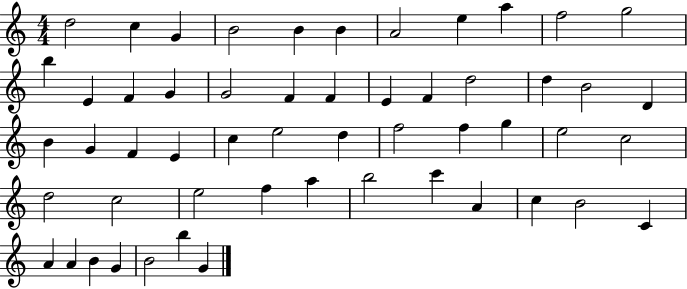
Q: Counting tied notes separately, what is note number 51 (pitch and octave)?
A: G4